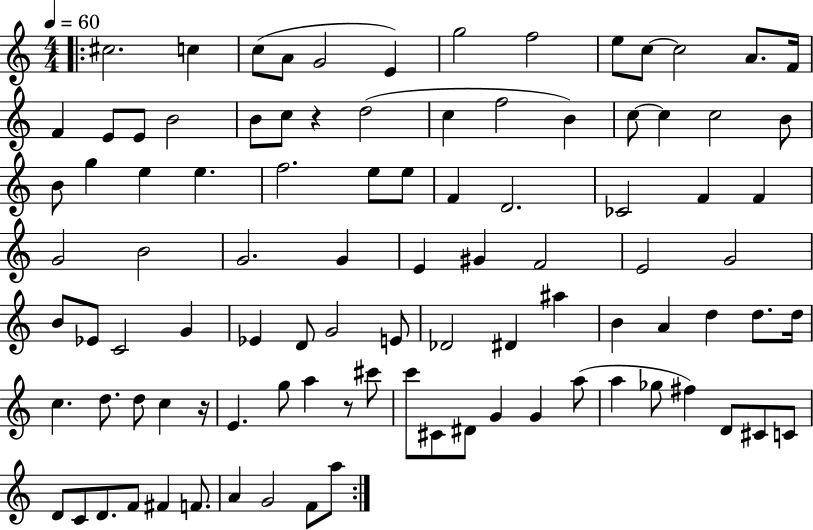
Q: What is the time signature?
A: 4/4